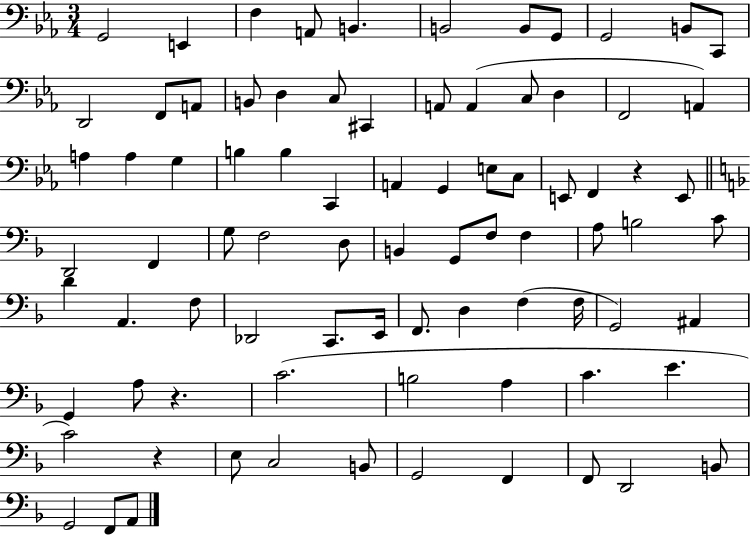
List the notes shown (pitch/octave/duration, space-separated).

G2/h E2/q F3/q A2/e B2/q. B2/h B2/e G2/e G2/h B2/e C2/e D2/h F2/e A2/e B2/e D3/q C3/e C#2/q A2/e A2/q C3/e D3/q F2/h A2/q A3/q A3/q G3/q B3/q B3/q C2/q A2/q G2/q E3/e C3/e E2/e F2/q R/q E2/e D2/h F2/q G3/e F3/h D3/e B2/q G2/e F3/e F3/q A3/e B3/h C4/e D4/q A2/q. F3/e Db2/h C2/e. E2/s F2/e. D3/q F3/q F3/s G2/h A#2/q G2/q A3/e R/q. C4/h. B3/h A3/q C4/q. E4/q. C4/h R/q E3/e C3/h B2/e G2/h F2/q F2/e D2/h B2/e G2/h F2/e A2/e